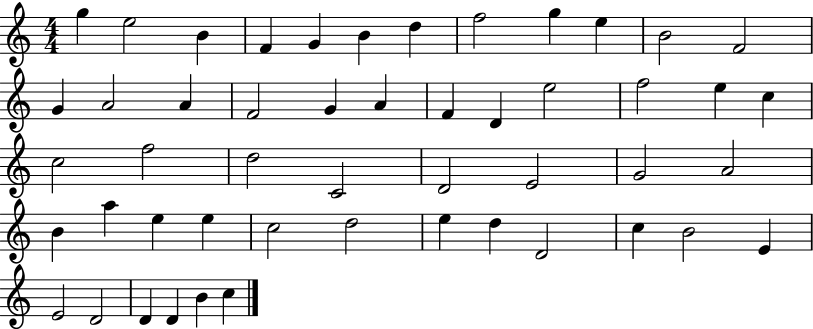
X:1
T:
M:4/4
L:1/8
K:C
g2 e4 B2 | F2 G2 B2 d2 | f4 g2 e2 | B4 F4 |
G2 A4 A2 | F4 G2 A2 | F2 D2 e4 | f4 e2 c2 |
c4 f4 | d4 C4 | D4 E4 | G4 A4 |
B2 a2 e2 e2 | c4 d4 | e2 d2 D4 | c2 B4 E2 |
E4 D4 | D2 D2 B2 c2 |]